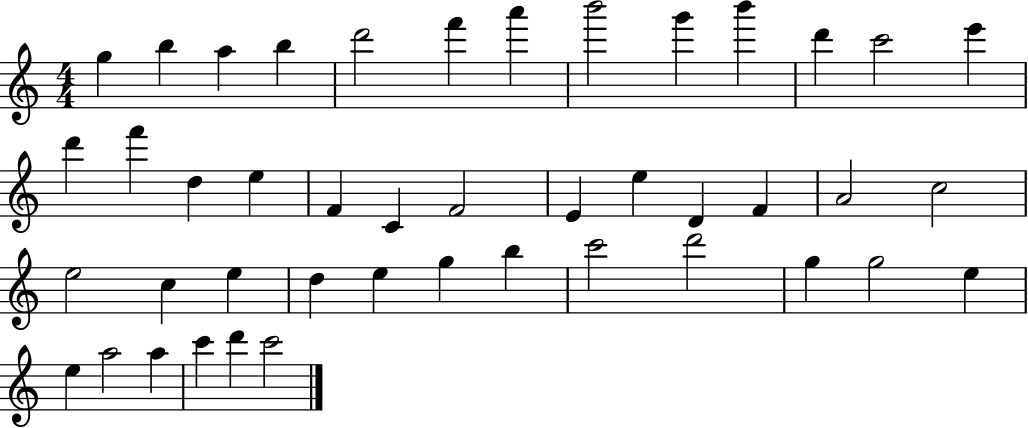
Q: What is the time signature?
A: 4/4